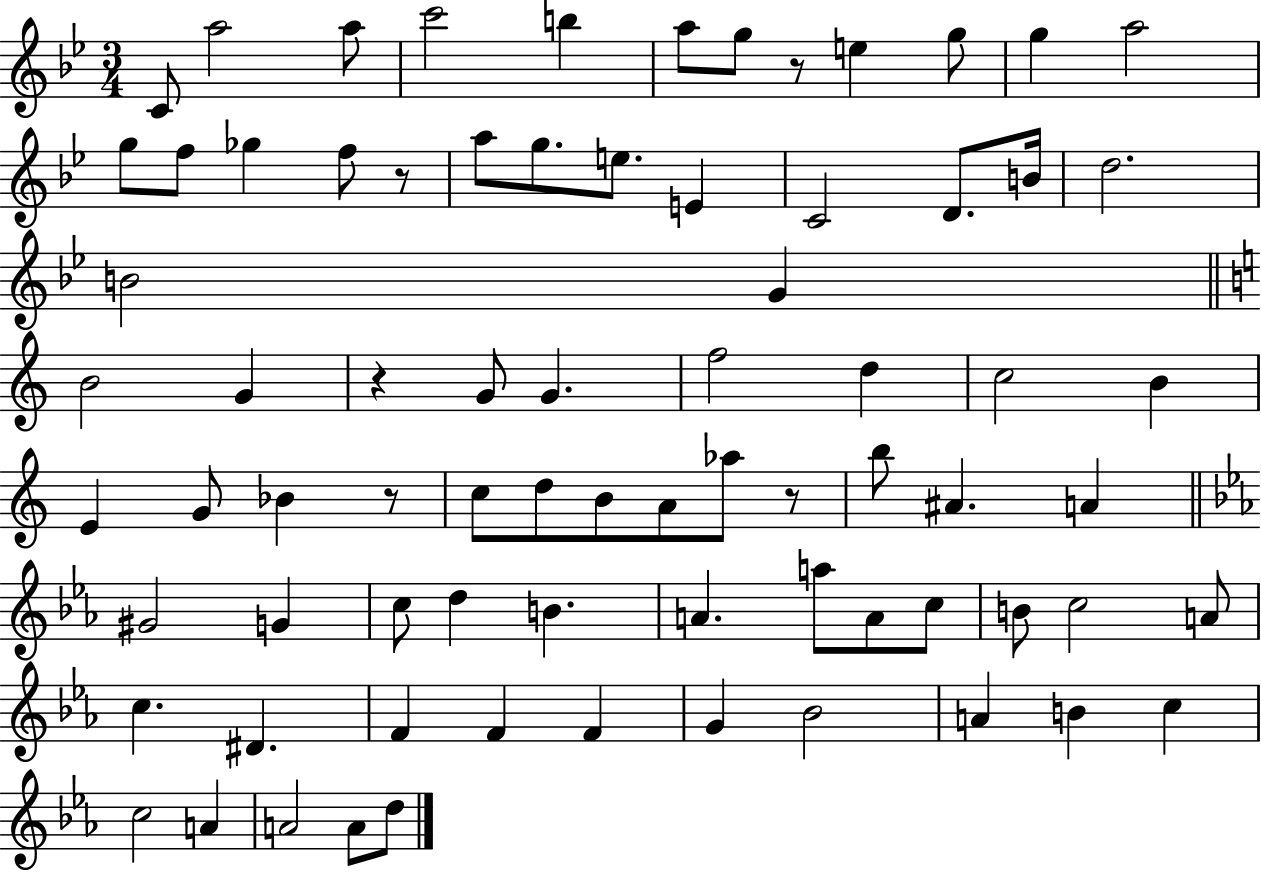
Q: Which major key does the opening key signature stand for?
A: Bb major